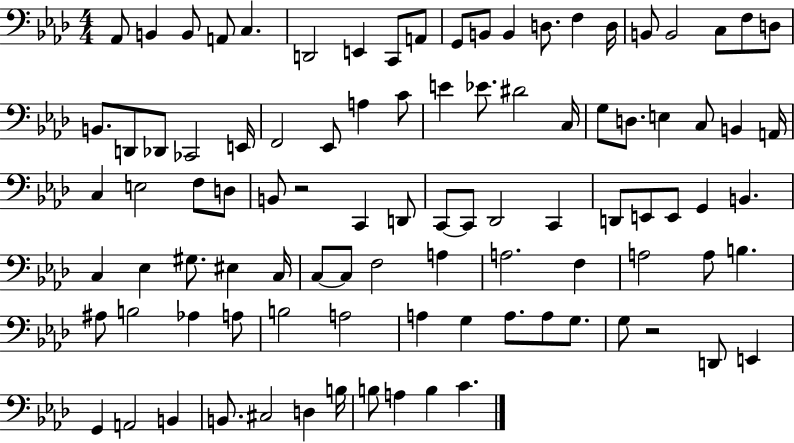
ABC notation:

X:1
T:
M:4/4
L:1/8
K:Ab clef=bass
A,, =B,,2 =B,, =A,, C,3 | =D,,4 =E,,2 C,, =A,, | G,, =B,, =B,,2 =D,3/2 F,2 =D,/2 | =B,, =B,,4 C, F, =D, |
=B,,3/2 =D,, _D,, _C,,4 =E,,/2 | F,,4 E,, =A,2 C | =E2 _E3/2 ^D4 C,/2 | G, =D,3/2 =E,2 C, =B,,2 =A,,/2 |
C,2 =E,4 F, =D, | =B,, z4 C,,2 =D,, | C,,- C,, D,,4 C,,2 | =D,, =E,, =E,, G,,2 =B,,3 |
C,2 E,2 ^G,3/2 ^E,2 C,/2 | C,- C, F,4 =A,2 | =A,6 F,2 | =A,4 =A, =B,3 |
^A, =B,4 _A,2 =A, | =B,4 =A,4 | =A,2 G,2 =A,3/2 =A, G,3/2 | G, z4 =D,, =E,,2 |
G,,2 =A,,4 =B,,2 | =B,,3/2 ^C,4 =D,2 =B,/2 | =B, =A,2 =B,2 C3 |]